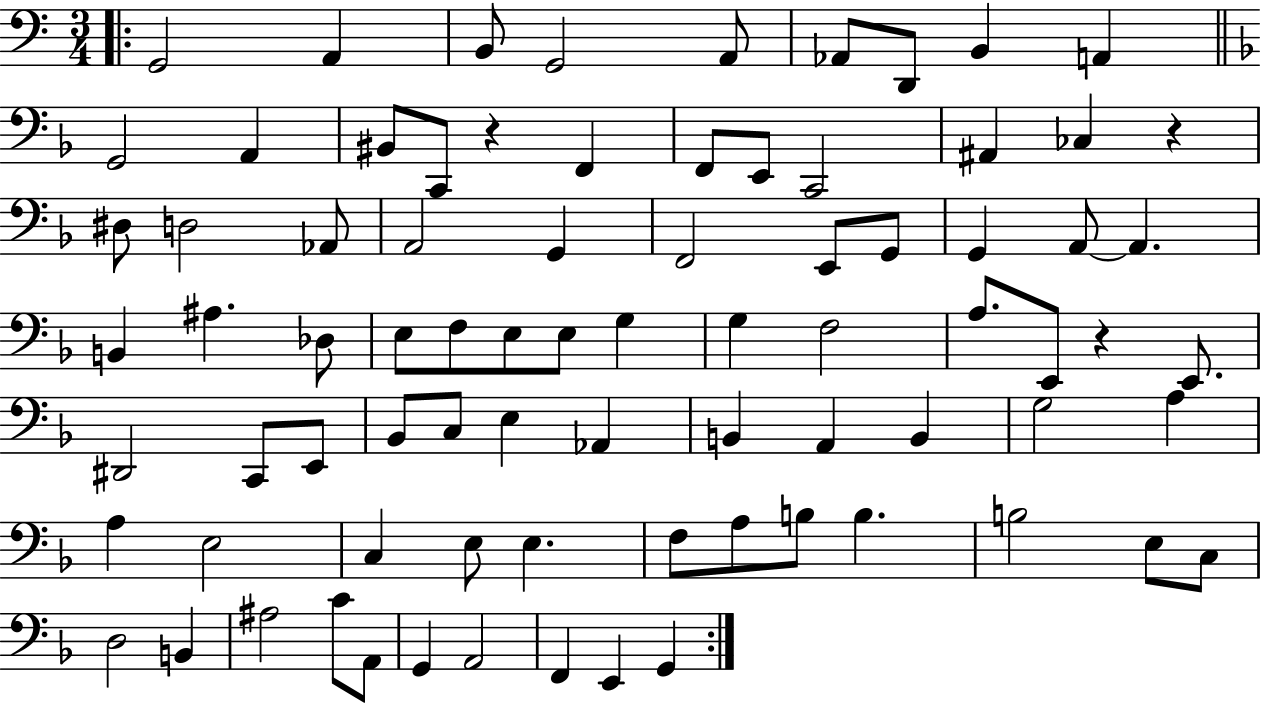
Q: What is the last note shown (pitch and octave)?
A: G2